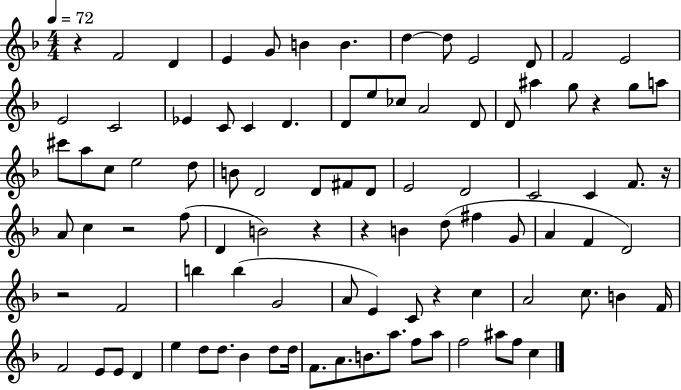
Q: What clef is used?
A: treble